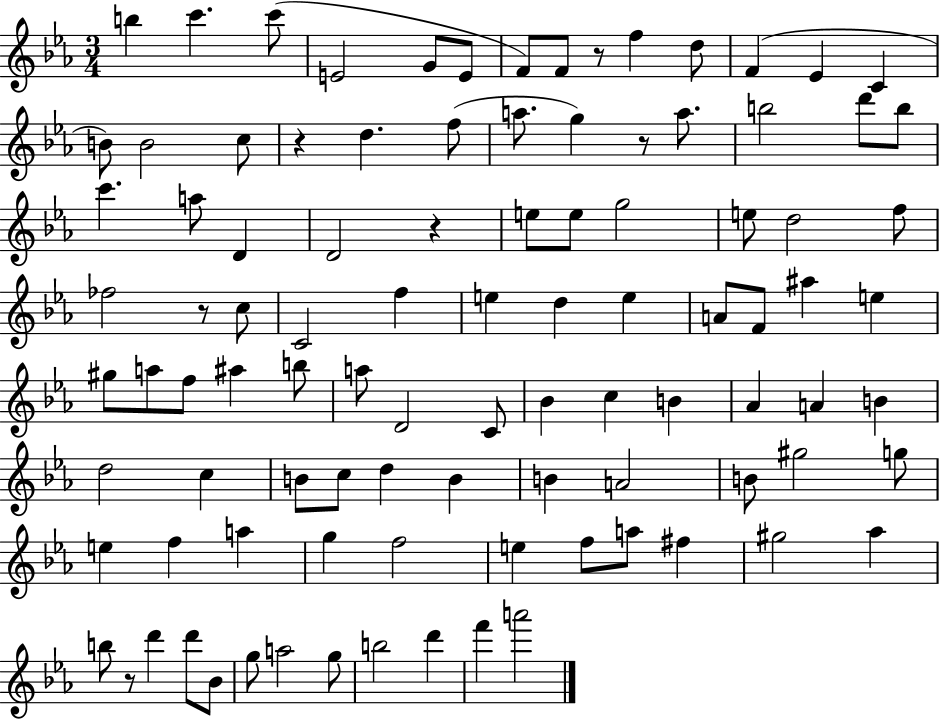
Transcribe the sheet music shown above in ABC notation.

X:1
T:
M:3/4
L:1/8
K:Eb
=b2 c'3 (c' | =E4 G =E | F) F z f2 d | (F2 E2 C2 |
=B) =B4 c | z2 d3 (f | =a3/2 g2) z =a3/2 | =b4 d' =b |
c'3 =a D2 | D4 z2 | =e =e g4 | =e d4 f |
_f4 z c | C4 f2 | =e2 d2 =e2 | =A F ^a2 =e2 |
^g =a f ^a2 =b | =a D4 C | B2 c2 =B2 | A2 =A2 =B2 |
d4 c2 | =B c d2 =B2 | =B2 =A4 | =B ^g4 =g |
=e2 f2 =a2 | g2 f4 | =e2 f =a ^f2 | ^g4 a2 |
=b z d'2 d' _B | g =a4 g | =b4 d'2 | f'2 =a'4 |]